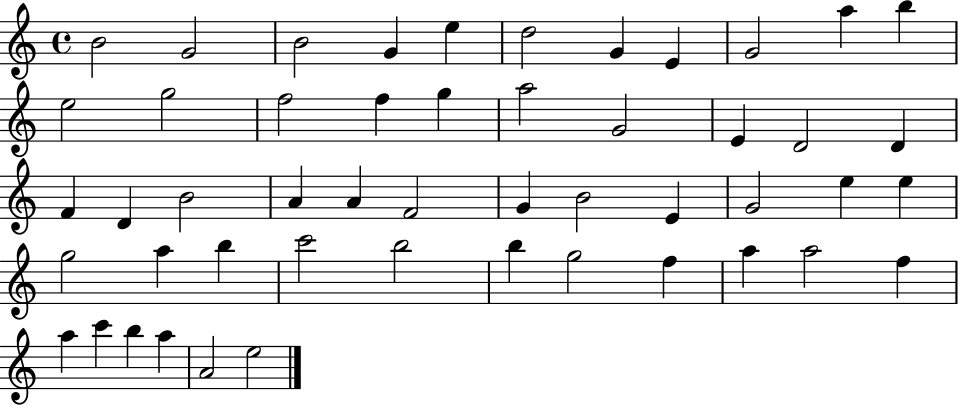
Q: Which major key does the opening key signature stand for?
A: C major